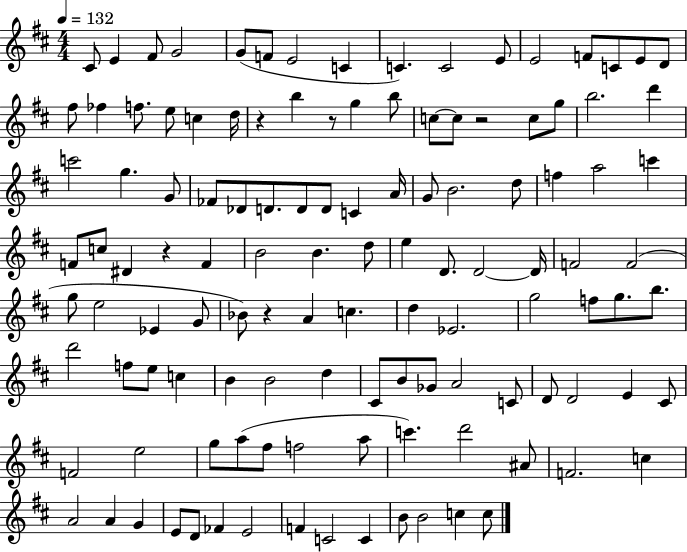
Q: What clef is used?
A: treble